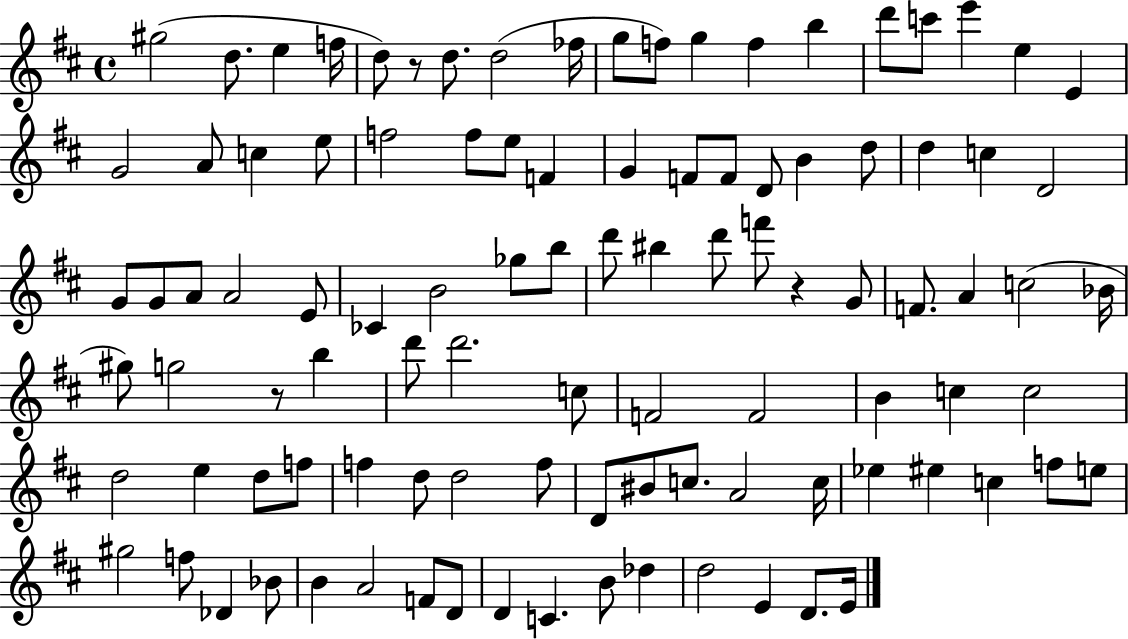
{
  \clef treble
  \time 4/4
  \defaultTimeSignature
  \key d \major
  gis''2( d''8. e''4 f''16 | d''8) r8 d''8. d''2( fes''16 | g''8 f''8) g''4 f''4 b''4 | d'''8 c'''8 e'''4 e''4 e'4 | \break g'2 a'8 c''4 e''8 | f''2 f''8 e''8 f'4 | g'4 f'8 f'8 d'8 b'4 d''8 | d''4 c''4 d'2 | \break g'8 g'8 a'8 a'2 e'8 | ces'4 b'2 ges''8 b''8 | d'''8 bis''4 d'''8 f'''8 r4 g'8 | f'8. a'4 c''2( bes'16 | \break gis''8) g''2 r8 b''4 | d'''8 d'''2. c''8 | f'2 f'2 | b'4 c''4 c''2 | \break d''2 e''4 d''8 f''8 | f''4 d''8 d''2 f''8 | d'8 bis'8 c''8. a'2 c''16 | ees''4 eis''4 c''4 f''8 e''8 | \break gis''2 f''8 des'4 bes'8 | b'4 a'2 f'8 d'8 | d'4 c'4. b'8 des''4 | d''2 e'4 d'8. e'16 | \break \bar "|."
}